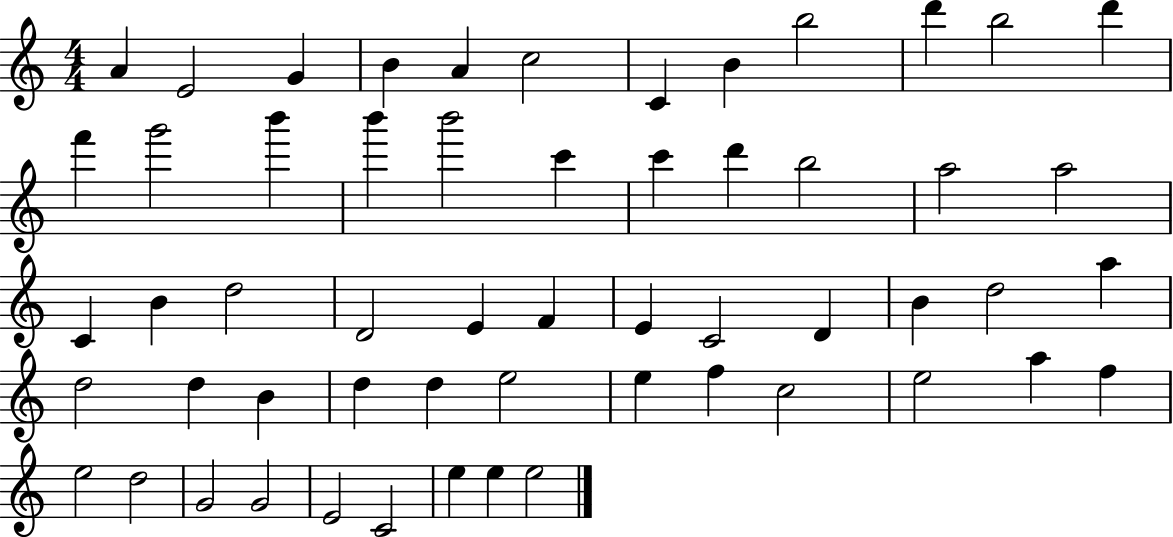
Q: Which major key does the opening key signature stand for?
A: C major